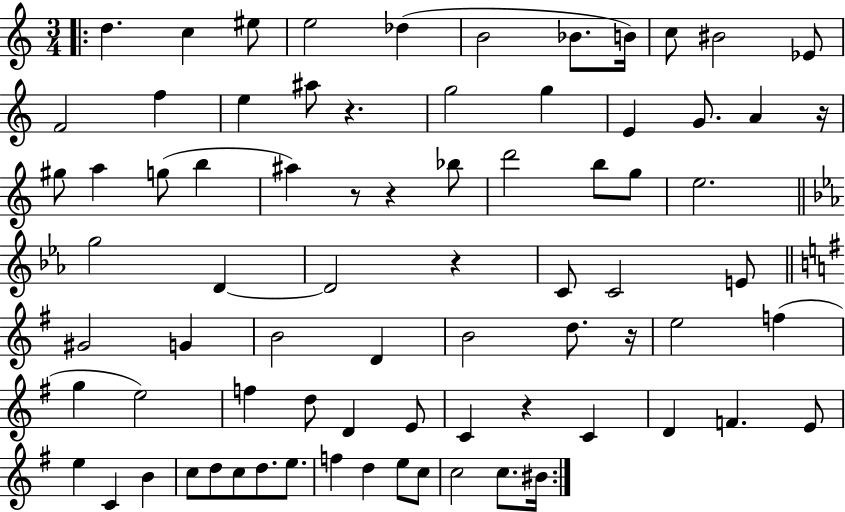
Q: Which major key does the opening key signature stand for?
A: C major